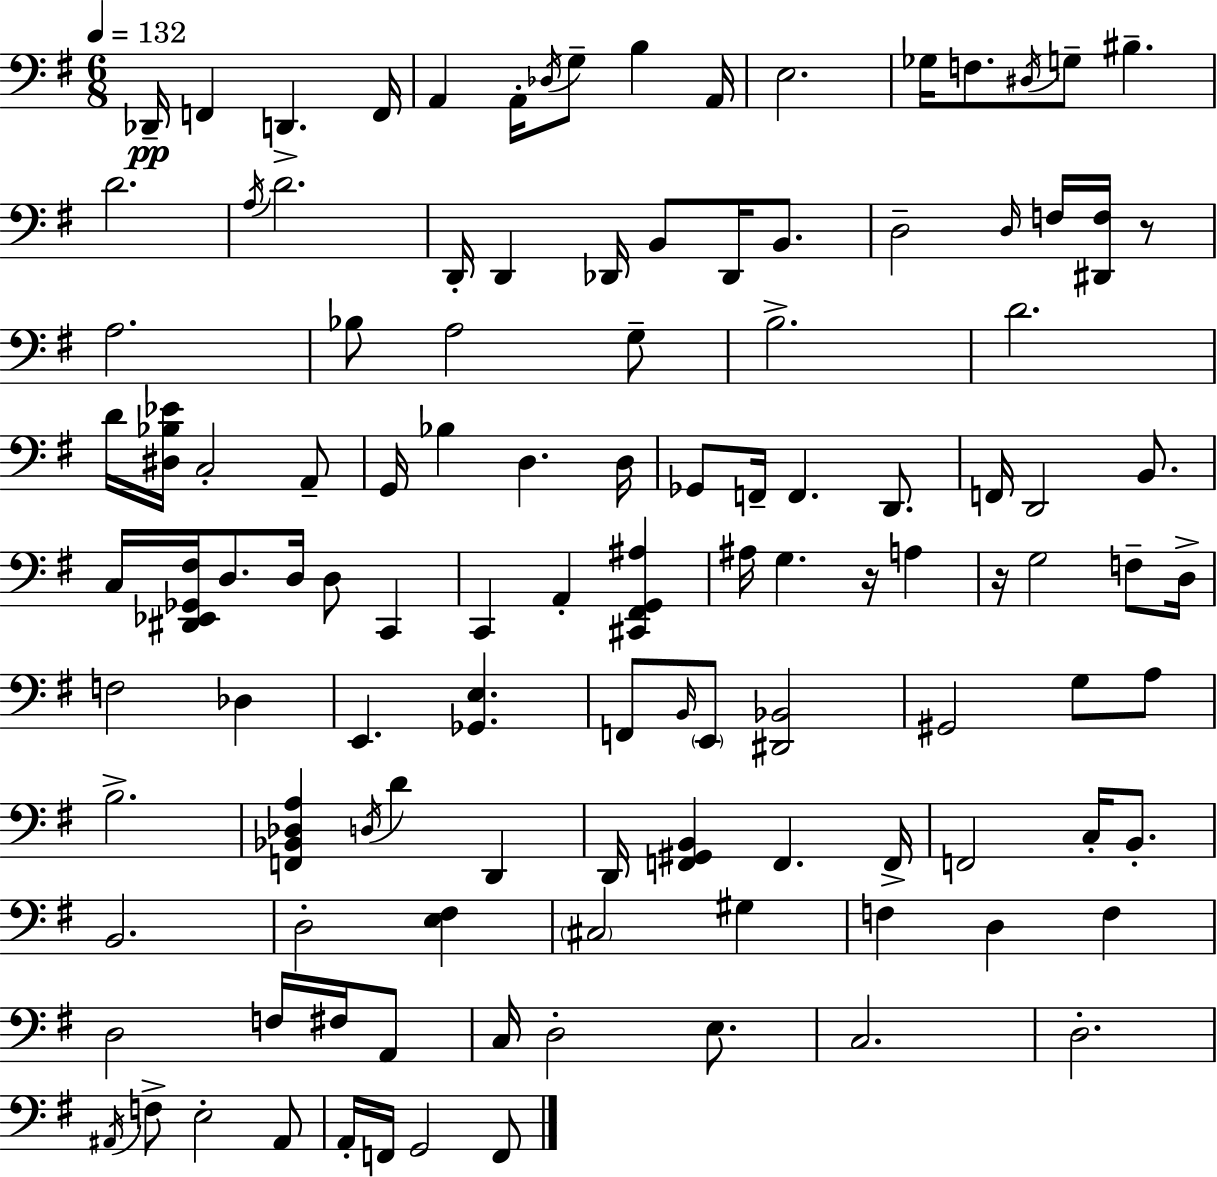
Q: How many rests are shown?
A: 3